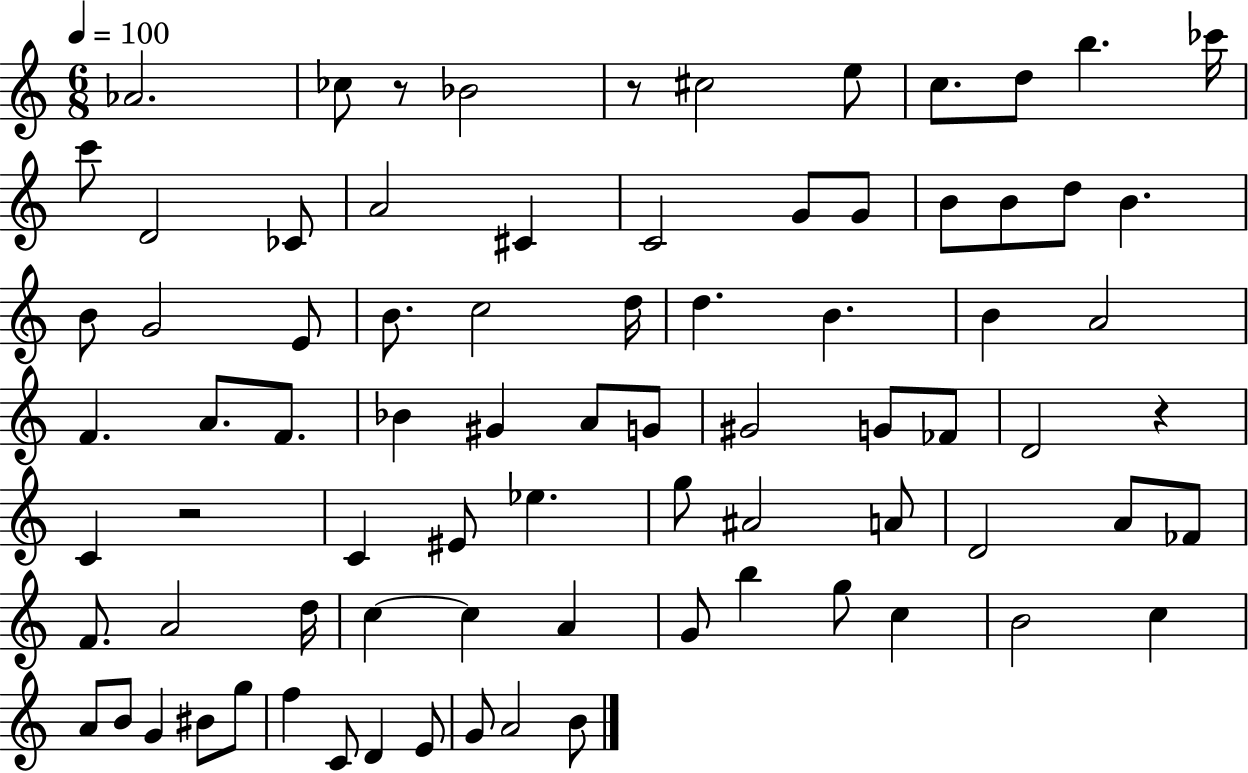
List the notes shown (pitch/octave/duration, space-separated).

Ab4/h. Cb5/e R/e Bb4/h R/e C#5/h E5/e C5/e. D5/e B5/q. Cb6/s C6/e D4/h Cb4/e A4/h C#4/q C4/h G4/e G4/e B4/e B4/e D5/e B4/q. B4/e G4/h E4/e B4/e. C5/h D5/s D5/q. B4/q. B4/q A4/h F4/q. A4/e. F4/e. Bb4/q G#4/q A4/e G4/e G#4/h G4/e Fb4/e D4/h R/q C4/q R/h C4/q E#4/e Eb5/q. G5/e A#4/h A4/e D4/h A4/e Fb4/e F4/e. A4/h D5/s C5/q C5/q A4/q G4/e B5/q G5/e C5/q B4/h C5/q A4/e B4/e G4/q B#4/e G5/e F5/q C4/e D4/q E4/e G4/e A4/h B4/e